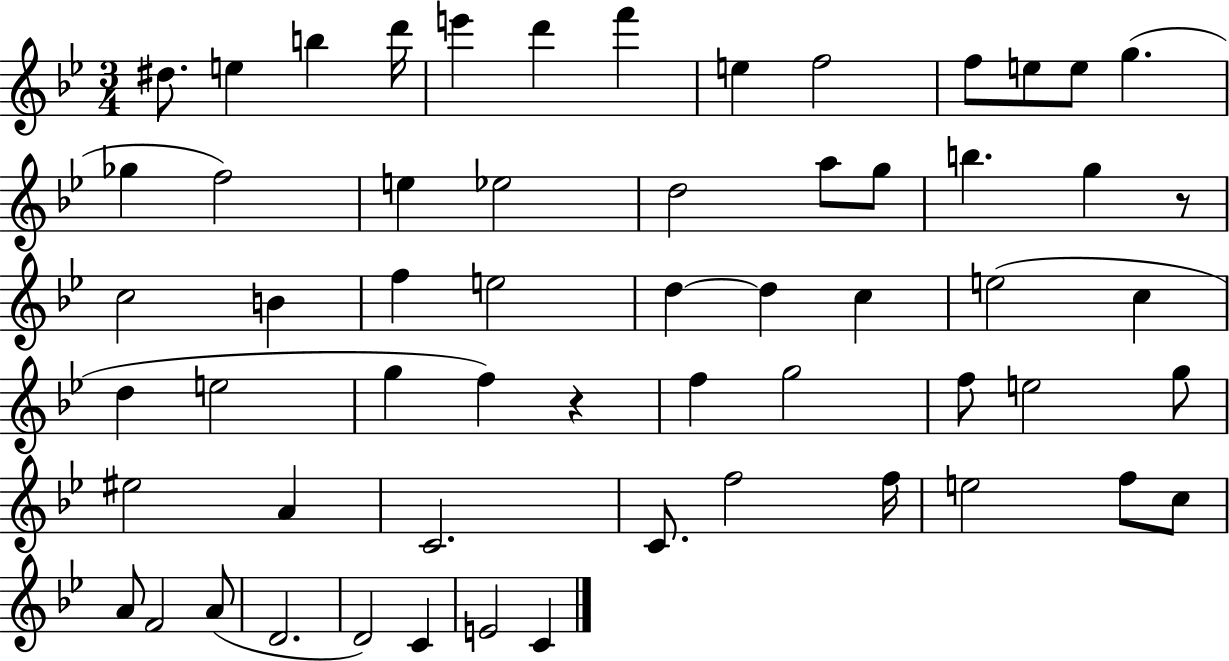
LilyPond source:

{
  \clef treble
  \numericTimeSignature
  \time 3/4
  \key bes \major
  dis''8. e''4 b''4 d'''16 | e'''4 d'''4 f'''4 | e''4 f''2 | f''8 e''8 e''8 g''4.( | \break ges''4 f''2) | e''4 ees''2 | d''2 a''8 g''8 | b''4. g''4 r8 | \break c''2 b'4 | f''4 e''2 | d''4~ d''4 c''4 | e''2( c''4 | \break d''4 e''2 | g''4 f''4) r4 | f''4 g''2 | f''8 e''2 g''8 | \break eis''2 a'4 | c'2. | c'8. f''2 f''16 | e''2 f''8 c''8 | \break a'8 f'2 a'8( | d'2. | d'2) c'4 | e'2 c'4 | \break \bar "|."
}